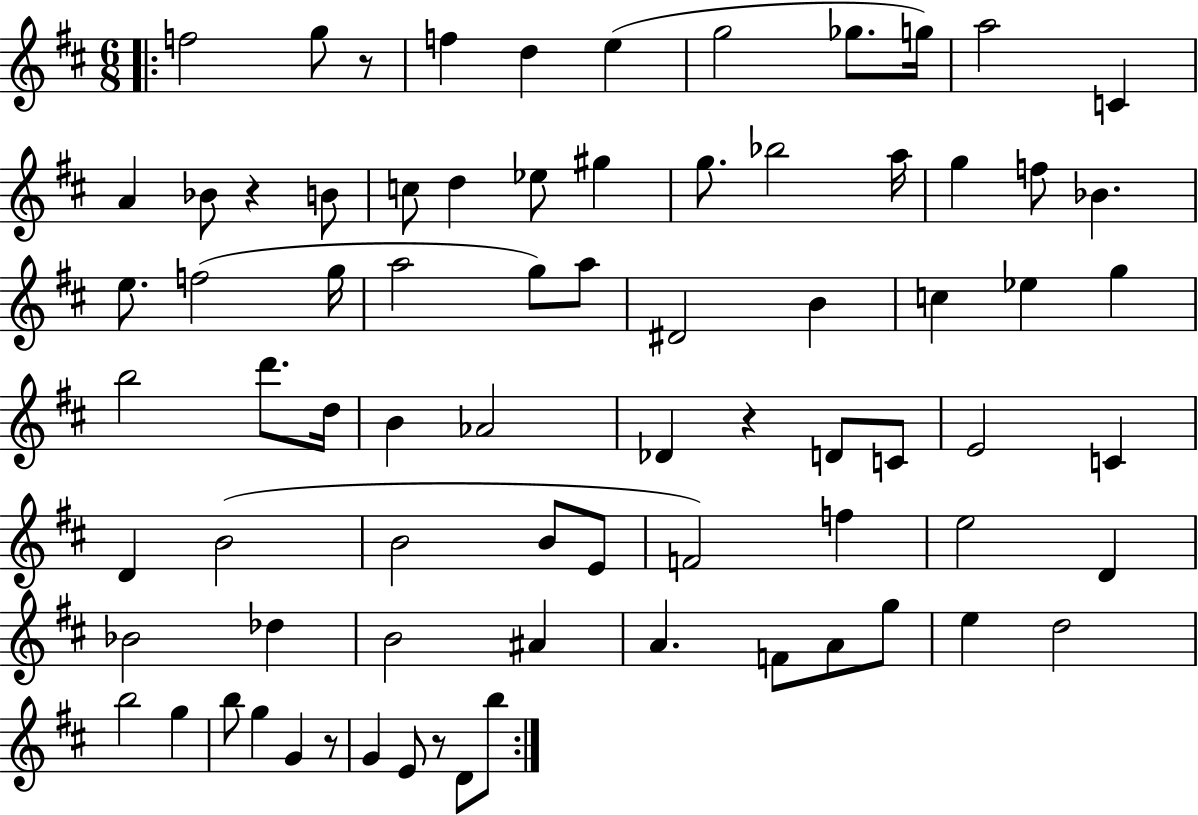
F5/h G5/e R/e F5/q D5/q E5/q G5/h Gb5/e. G5/s A5/h C4/q A4/q Bb4/e R/q B4/e C5/e D5/q Eb5/e G#5/q G5/e. Bb5/h A5/s G5/q F5/e Bb4/q. E5/e. F5/h G5/s A5/h G5/e A5/e D#4/h B4/q C5/q Eb5/q G5/q B5/h D6/e. D5/s B4/q Ab4/h Db4/q R/q D4/e C4/e E4/h C4/q D4/q B4/h B4/h B4/e E4/e F4/h F5/q E5/h D4/q Bb4/h Db5/q B4/h A#4/q A4/q. F4/e A4/e G5/e E5/q D5/h B5/h G5/q B5/e G5/q G4/q R/e G4/q E4/e R/e D4/e B5/e